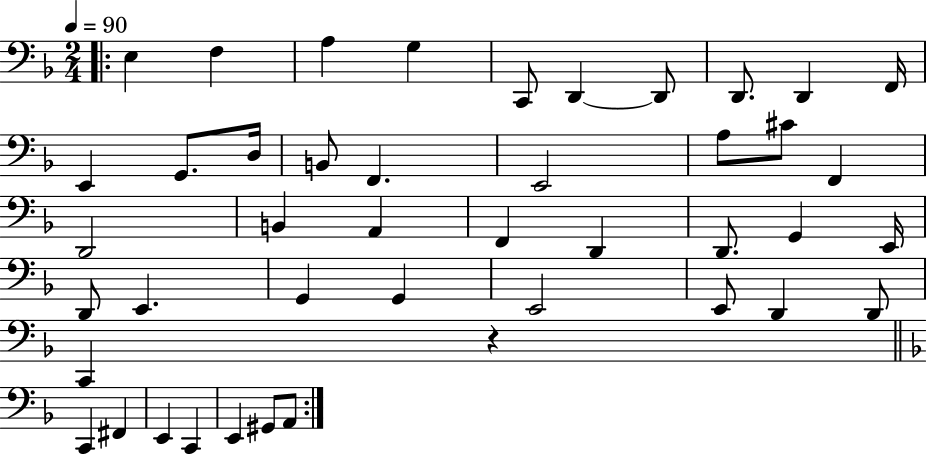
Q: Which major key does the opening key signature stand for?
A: F major